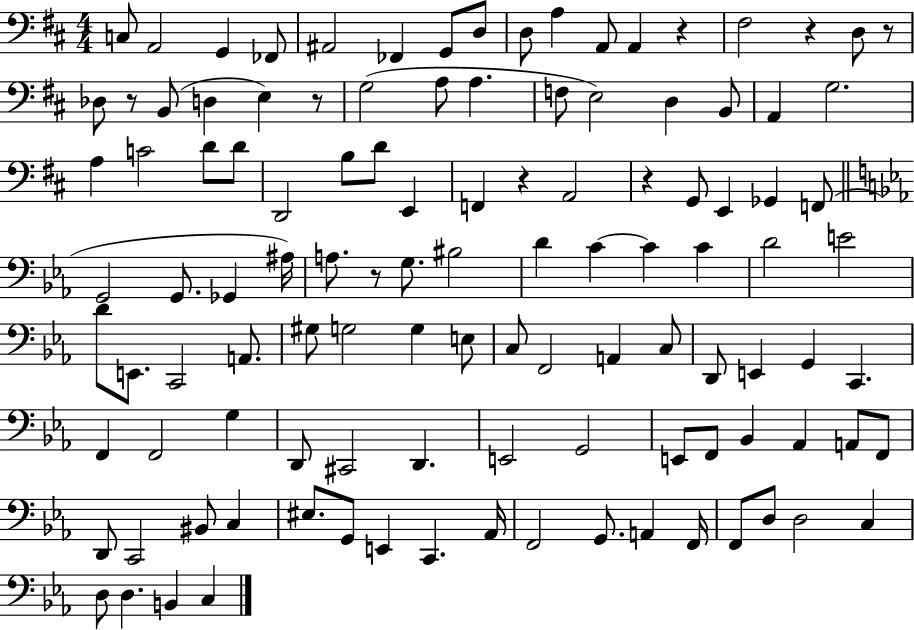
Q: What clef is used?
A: bass